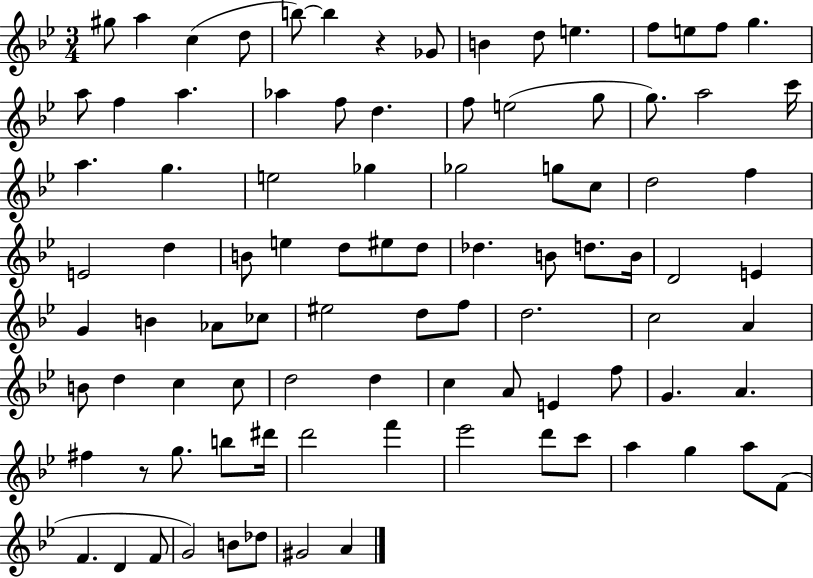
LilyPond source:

{
  \clef treble
  \numericTimeSignature
  \time 3/4
  \key bes \major
  gis''8 a''4 c''4( d''8 | b''8~) b''4 r4 ges'8 | b'4 d''8 e''4. | f''8 e''8 f''8 g''4. | \break a''8 f''4 a''4. | aes''4 f''8 d''4. | f''8 e''2( g''8 | g''8.) a''2 c'''16 | \break a''4. g''4. | e''2 ges''4 | ges''2 g''8 c''8 | d''2 f''4 | \break e'2 d''4 | b'8 e''4 d''8 eis''8 d''8 | des''4. b'8 d''8. b'16 | d'2 e'4 | \break g'4 b'4 aes'8 ces''8 | eis''2 d''8 f''8 | d''2. | c''2 a'4 | \break b'8 d''4 c''4 c''8 | d''2 d''4 | c''4 a'8 e'4 f''8 | g'4. a'4. | \break fis''4 r8 g''8. b''8 dis'''16 | d'''2 f'''4 | ees'''2 d'''8 c'''8 | a''4 g''4 a''8 f'8( | \break f'4. d'4 f'8 | g'2) b'8 des''8 | gis'2 a'4 | \bar "|."
}